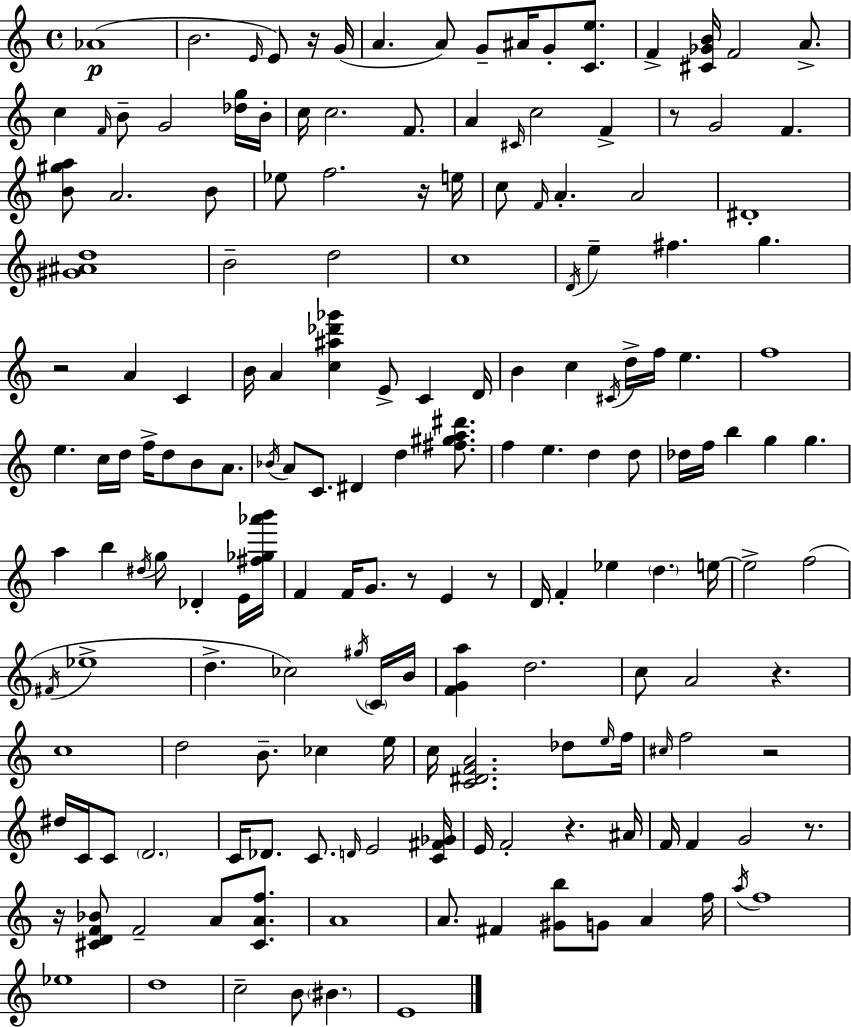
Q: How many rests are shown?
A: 11